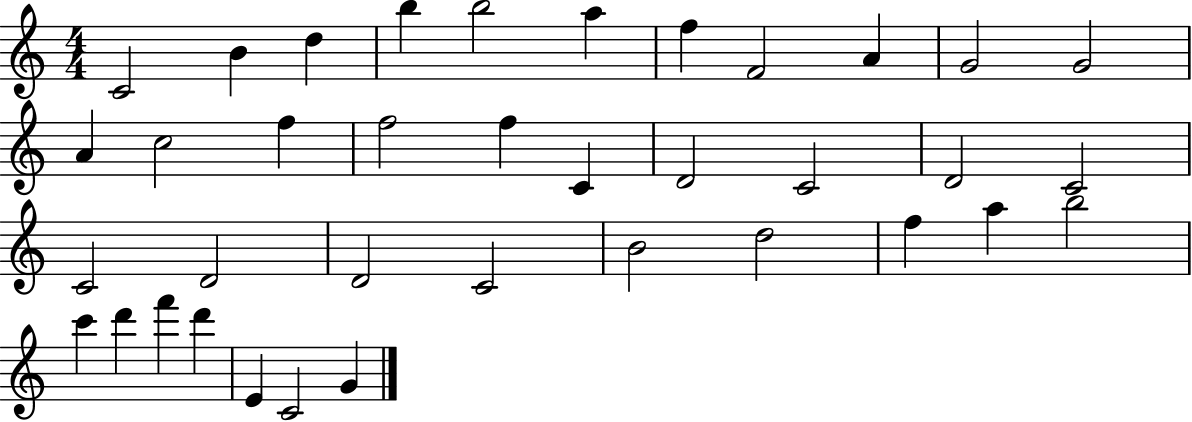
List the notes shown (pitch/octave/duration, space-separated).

C4/h B4/q D5/q B5/q B5/h A5/q F5/q F4/h A4/q G4/h G4/h A4/q C5/h F5/q F5/h F5/q C4/q D4/h C4/h D4/h C4/h C4/h D4/h D4/h C4/h B4/h D5/h F5/q A5/q B5/h C6/q D6/q F6/q D6/q E4/q C4/h G4/q